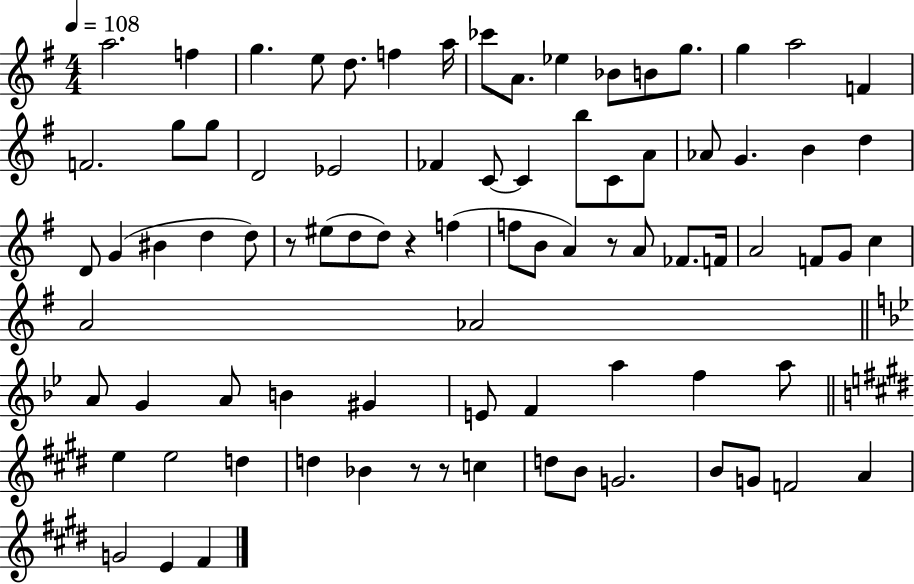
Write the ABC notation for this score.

X:1
T:
M:4/4
L:1/8
Q:1/4=108
K:G
a6 =f2 | g3 e d3/2 =f2 a/2 | _c' A3/2 _e2 _B =B g3/2 | g2 a4 =F2 |
=F6 g g | D4 _E4 | _F2 C- C2 b C A | _A G3 B2 d2 |
D (G2 ^B2 d2 d) | z (^e d d) z2 (=f2 | =f B A2) z A _F3/2 =F/2 | A4 =F G c2 |
A4 _A4 ||
K:Gm
A G2 A =B2 ^G2 | =E F2 a2 f2 a ||
K:E
e2 e4 =d2 | =d2 _B2 z z =c2 | =d B =G6 | B =G =F4 A2 |
=G4 E2 F2 |]